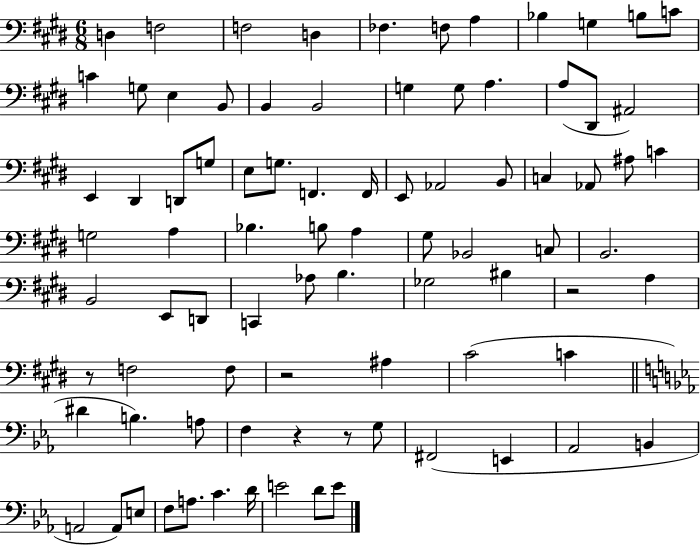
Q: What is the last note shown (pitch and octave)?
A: E4